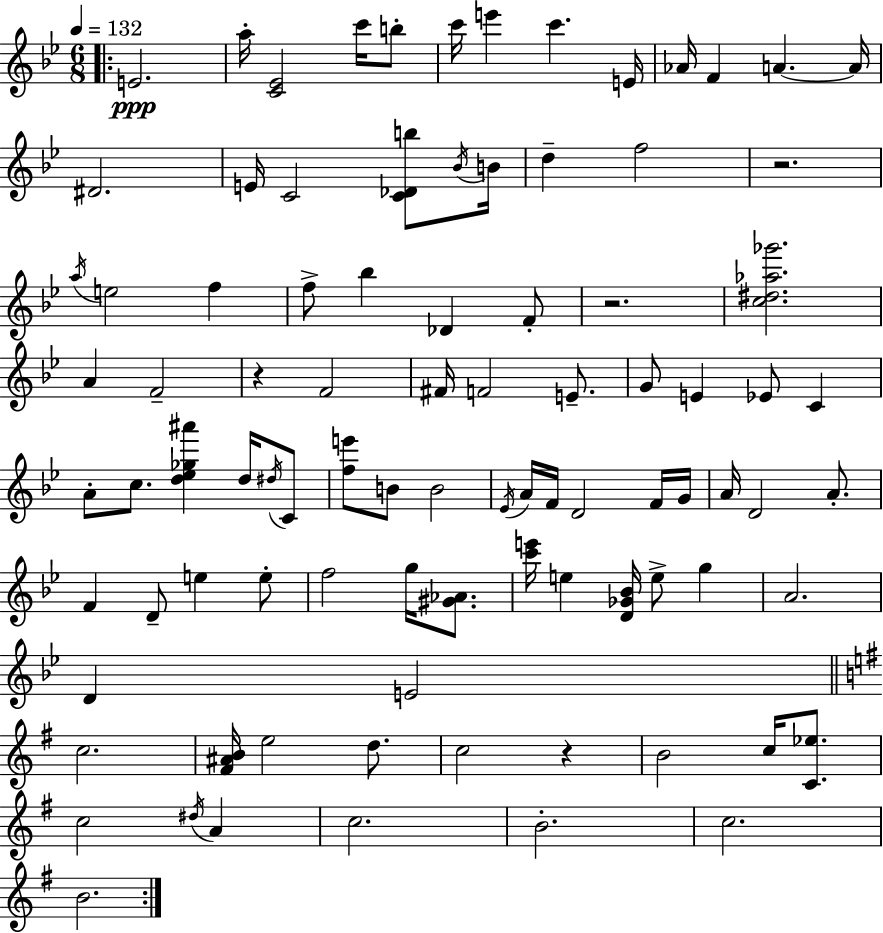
E4/h. A5/s [C4,Eb4]/h C6/s B5/e C6/s E6/q C6/q. E4/s Ab4/s F4/q A4/q. A4/s D#4/h. E4/s C4/h [C4,Db4,B5]/e {Bb4/s} B4/s D5/q F5/h R/h. {A5/s} E5/h F5/q F5/e Bb5/q Db4/q F4/e R/h. [C5,D#5,Ab5,Gb6]/h. A4/q F4/h R/q F4/h F#4/s F4/h E4/e. G4/e E4/q Eb4/e C4/q A4/e C5/e. [D5,Eb5,Gb5,A#6]/q D5/s {D#5/s} C4/e [F5,E6]/e B4/e B4/h {Eb4/s} A4/s F4/s D4/h F4/s G4/s A4/s D4/h A4/e. F4/q D4/e E5/q E5/e F5/h G5/s [G#4,Ab4]/e. [C6,E6]/s E5/q [D4,Gb4,Bb4]/s E5/e G5/q A4/h. D4/q E4/h C5/h. [F#4,A#4,B4]/s E5/h D5/e. C5/h R/q B4/h C5/s [C4,Eb5]/e. C5/h {D#5/s} A4/q C5/h. B4/h. C5/h. B4/h.